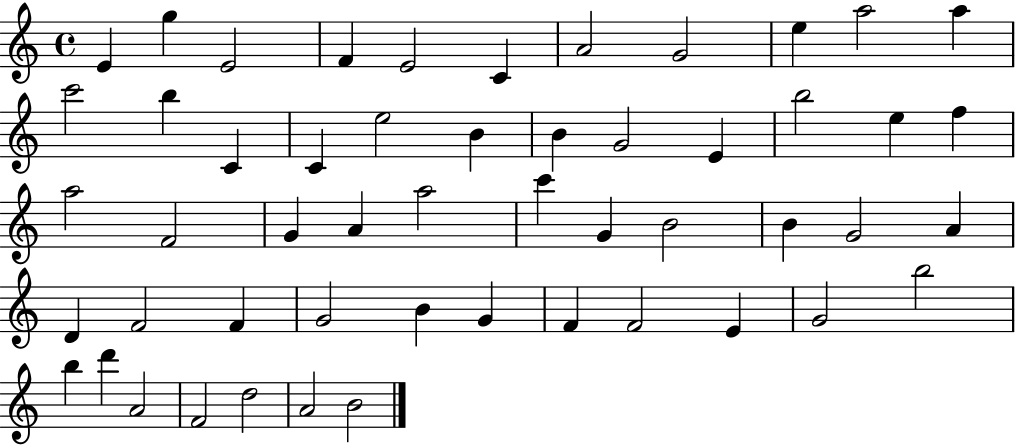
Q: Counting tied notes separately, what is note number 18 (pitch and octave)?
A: B4